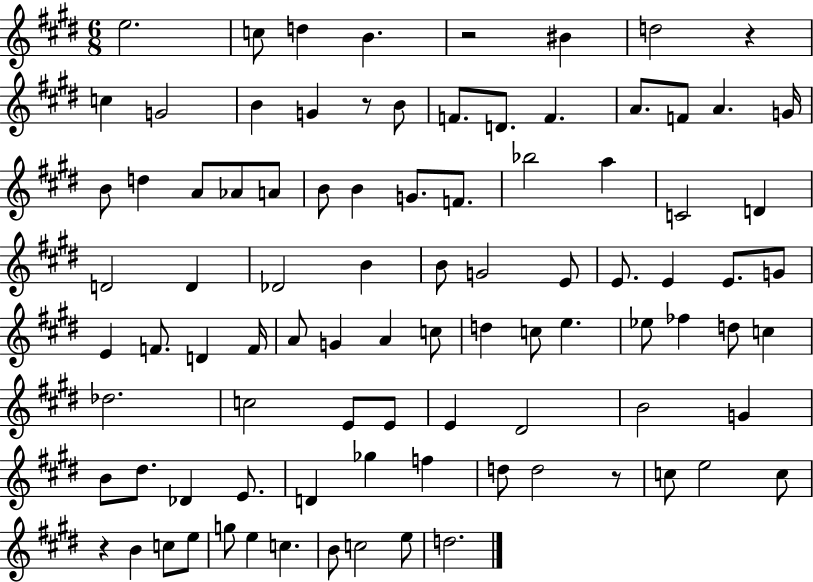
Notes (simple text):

E5/h. C5/e D5/q B4/q. R/h B#4/q D5/h R/q C5/q G4/h B4/q G4/q R/e B4/e F4/e. D4/e. F4/q. A4/e. F4/e A4/q. G4/s B4/e D5/q A4/e Ab4/e A4/e B4/e B4/q G4/e. F4/e. Bb5/h A5/q C4/h D4/q D4/h D4/q Db4/h B4/q B4/e G4/h E4/e E4/e. E4/q E4/e. G4/e E4/q F4/e. D4/q F4/s A4/e G4/q A4/q C5/e D5/q C5/e E5/q. Eb5/e Fb5/q D5/e C5/q Db5/h. C5/h E4/e E4/e E4/q D#4/h B4/h G4/q B4/e D#5/e. Db4/q E4/e. D4/q Gb5/q F5/q D5/e D5/h R/e C5/e E5/h C5/e R/q B4/q C5/e E5/e G5/e E5/q C5/q. B4/e C5/h E5/e D5/h.